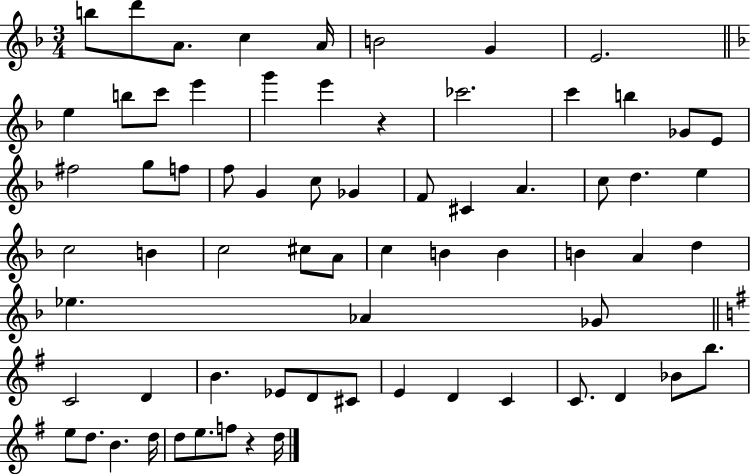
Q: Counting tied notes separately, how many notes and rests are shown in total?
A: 69